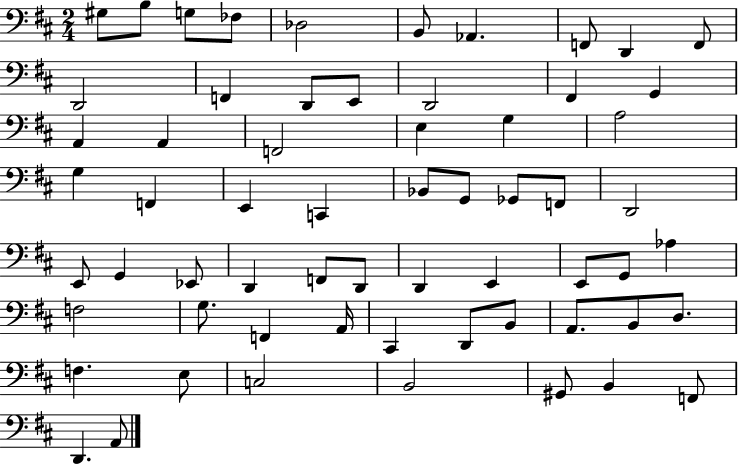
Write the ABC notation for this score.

X:1
T:
M:2/4
L:1/8
K:D clef=bass
^G, B, =G, _F, | _D,4 | B,, _A,,3 | =F,, D,,2 =F,, |
D,,4 | =F,,2 D,, E,, | D,,4 | F,,2 G,,2 |
A,,2 A,,2 | =F,,4 | E,2 G,2 | A,4 |
G,2 =F,,2 | E,,2 =C,,2 | _B,, G,, _G,, =F,, | D,,4 |
E,, G,,2 _E,, | D,,2 =F,, D,, | D,,2 E,,2 | E,, G,, _A,2 |
=F,4 | G,3/2 =F,,2 A,,/2 | C,,2 D,, B,, | A,,3/2 B,, D,3/2 |
=F,3 E, | =C,4 | B,,4 | ^G,, B,,2 =F,, |
D,,3 A,, |]